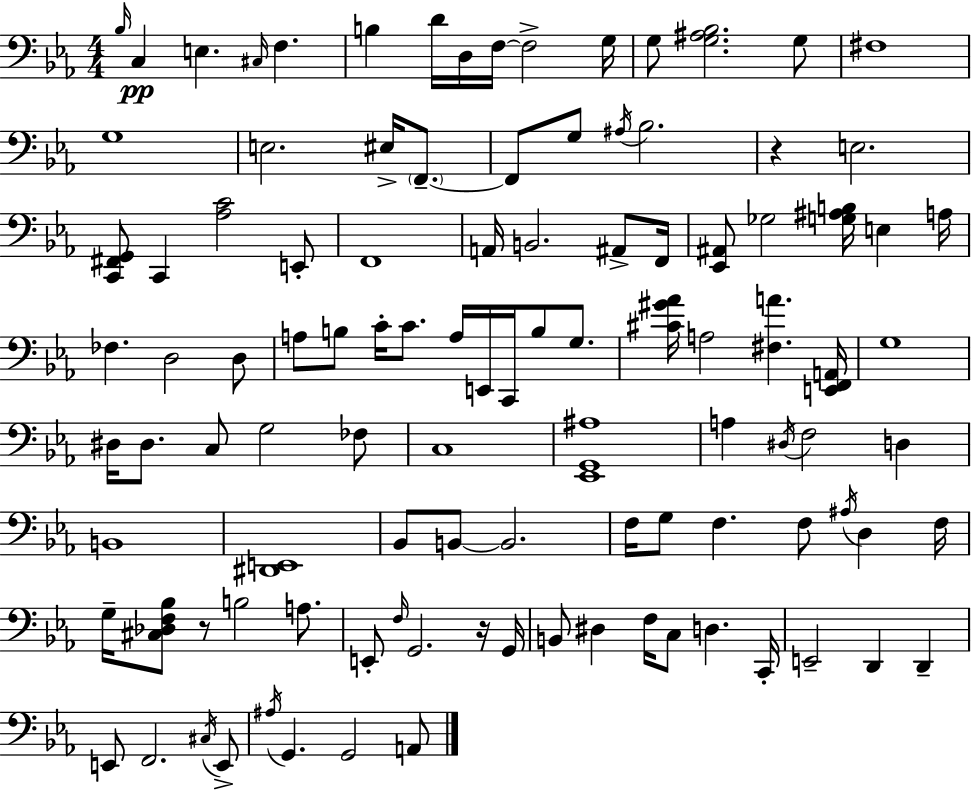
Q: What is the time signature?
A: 4/4